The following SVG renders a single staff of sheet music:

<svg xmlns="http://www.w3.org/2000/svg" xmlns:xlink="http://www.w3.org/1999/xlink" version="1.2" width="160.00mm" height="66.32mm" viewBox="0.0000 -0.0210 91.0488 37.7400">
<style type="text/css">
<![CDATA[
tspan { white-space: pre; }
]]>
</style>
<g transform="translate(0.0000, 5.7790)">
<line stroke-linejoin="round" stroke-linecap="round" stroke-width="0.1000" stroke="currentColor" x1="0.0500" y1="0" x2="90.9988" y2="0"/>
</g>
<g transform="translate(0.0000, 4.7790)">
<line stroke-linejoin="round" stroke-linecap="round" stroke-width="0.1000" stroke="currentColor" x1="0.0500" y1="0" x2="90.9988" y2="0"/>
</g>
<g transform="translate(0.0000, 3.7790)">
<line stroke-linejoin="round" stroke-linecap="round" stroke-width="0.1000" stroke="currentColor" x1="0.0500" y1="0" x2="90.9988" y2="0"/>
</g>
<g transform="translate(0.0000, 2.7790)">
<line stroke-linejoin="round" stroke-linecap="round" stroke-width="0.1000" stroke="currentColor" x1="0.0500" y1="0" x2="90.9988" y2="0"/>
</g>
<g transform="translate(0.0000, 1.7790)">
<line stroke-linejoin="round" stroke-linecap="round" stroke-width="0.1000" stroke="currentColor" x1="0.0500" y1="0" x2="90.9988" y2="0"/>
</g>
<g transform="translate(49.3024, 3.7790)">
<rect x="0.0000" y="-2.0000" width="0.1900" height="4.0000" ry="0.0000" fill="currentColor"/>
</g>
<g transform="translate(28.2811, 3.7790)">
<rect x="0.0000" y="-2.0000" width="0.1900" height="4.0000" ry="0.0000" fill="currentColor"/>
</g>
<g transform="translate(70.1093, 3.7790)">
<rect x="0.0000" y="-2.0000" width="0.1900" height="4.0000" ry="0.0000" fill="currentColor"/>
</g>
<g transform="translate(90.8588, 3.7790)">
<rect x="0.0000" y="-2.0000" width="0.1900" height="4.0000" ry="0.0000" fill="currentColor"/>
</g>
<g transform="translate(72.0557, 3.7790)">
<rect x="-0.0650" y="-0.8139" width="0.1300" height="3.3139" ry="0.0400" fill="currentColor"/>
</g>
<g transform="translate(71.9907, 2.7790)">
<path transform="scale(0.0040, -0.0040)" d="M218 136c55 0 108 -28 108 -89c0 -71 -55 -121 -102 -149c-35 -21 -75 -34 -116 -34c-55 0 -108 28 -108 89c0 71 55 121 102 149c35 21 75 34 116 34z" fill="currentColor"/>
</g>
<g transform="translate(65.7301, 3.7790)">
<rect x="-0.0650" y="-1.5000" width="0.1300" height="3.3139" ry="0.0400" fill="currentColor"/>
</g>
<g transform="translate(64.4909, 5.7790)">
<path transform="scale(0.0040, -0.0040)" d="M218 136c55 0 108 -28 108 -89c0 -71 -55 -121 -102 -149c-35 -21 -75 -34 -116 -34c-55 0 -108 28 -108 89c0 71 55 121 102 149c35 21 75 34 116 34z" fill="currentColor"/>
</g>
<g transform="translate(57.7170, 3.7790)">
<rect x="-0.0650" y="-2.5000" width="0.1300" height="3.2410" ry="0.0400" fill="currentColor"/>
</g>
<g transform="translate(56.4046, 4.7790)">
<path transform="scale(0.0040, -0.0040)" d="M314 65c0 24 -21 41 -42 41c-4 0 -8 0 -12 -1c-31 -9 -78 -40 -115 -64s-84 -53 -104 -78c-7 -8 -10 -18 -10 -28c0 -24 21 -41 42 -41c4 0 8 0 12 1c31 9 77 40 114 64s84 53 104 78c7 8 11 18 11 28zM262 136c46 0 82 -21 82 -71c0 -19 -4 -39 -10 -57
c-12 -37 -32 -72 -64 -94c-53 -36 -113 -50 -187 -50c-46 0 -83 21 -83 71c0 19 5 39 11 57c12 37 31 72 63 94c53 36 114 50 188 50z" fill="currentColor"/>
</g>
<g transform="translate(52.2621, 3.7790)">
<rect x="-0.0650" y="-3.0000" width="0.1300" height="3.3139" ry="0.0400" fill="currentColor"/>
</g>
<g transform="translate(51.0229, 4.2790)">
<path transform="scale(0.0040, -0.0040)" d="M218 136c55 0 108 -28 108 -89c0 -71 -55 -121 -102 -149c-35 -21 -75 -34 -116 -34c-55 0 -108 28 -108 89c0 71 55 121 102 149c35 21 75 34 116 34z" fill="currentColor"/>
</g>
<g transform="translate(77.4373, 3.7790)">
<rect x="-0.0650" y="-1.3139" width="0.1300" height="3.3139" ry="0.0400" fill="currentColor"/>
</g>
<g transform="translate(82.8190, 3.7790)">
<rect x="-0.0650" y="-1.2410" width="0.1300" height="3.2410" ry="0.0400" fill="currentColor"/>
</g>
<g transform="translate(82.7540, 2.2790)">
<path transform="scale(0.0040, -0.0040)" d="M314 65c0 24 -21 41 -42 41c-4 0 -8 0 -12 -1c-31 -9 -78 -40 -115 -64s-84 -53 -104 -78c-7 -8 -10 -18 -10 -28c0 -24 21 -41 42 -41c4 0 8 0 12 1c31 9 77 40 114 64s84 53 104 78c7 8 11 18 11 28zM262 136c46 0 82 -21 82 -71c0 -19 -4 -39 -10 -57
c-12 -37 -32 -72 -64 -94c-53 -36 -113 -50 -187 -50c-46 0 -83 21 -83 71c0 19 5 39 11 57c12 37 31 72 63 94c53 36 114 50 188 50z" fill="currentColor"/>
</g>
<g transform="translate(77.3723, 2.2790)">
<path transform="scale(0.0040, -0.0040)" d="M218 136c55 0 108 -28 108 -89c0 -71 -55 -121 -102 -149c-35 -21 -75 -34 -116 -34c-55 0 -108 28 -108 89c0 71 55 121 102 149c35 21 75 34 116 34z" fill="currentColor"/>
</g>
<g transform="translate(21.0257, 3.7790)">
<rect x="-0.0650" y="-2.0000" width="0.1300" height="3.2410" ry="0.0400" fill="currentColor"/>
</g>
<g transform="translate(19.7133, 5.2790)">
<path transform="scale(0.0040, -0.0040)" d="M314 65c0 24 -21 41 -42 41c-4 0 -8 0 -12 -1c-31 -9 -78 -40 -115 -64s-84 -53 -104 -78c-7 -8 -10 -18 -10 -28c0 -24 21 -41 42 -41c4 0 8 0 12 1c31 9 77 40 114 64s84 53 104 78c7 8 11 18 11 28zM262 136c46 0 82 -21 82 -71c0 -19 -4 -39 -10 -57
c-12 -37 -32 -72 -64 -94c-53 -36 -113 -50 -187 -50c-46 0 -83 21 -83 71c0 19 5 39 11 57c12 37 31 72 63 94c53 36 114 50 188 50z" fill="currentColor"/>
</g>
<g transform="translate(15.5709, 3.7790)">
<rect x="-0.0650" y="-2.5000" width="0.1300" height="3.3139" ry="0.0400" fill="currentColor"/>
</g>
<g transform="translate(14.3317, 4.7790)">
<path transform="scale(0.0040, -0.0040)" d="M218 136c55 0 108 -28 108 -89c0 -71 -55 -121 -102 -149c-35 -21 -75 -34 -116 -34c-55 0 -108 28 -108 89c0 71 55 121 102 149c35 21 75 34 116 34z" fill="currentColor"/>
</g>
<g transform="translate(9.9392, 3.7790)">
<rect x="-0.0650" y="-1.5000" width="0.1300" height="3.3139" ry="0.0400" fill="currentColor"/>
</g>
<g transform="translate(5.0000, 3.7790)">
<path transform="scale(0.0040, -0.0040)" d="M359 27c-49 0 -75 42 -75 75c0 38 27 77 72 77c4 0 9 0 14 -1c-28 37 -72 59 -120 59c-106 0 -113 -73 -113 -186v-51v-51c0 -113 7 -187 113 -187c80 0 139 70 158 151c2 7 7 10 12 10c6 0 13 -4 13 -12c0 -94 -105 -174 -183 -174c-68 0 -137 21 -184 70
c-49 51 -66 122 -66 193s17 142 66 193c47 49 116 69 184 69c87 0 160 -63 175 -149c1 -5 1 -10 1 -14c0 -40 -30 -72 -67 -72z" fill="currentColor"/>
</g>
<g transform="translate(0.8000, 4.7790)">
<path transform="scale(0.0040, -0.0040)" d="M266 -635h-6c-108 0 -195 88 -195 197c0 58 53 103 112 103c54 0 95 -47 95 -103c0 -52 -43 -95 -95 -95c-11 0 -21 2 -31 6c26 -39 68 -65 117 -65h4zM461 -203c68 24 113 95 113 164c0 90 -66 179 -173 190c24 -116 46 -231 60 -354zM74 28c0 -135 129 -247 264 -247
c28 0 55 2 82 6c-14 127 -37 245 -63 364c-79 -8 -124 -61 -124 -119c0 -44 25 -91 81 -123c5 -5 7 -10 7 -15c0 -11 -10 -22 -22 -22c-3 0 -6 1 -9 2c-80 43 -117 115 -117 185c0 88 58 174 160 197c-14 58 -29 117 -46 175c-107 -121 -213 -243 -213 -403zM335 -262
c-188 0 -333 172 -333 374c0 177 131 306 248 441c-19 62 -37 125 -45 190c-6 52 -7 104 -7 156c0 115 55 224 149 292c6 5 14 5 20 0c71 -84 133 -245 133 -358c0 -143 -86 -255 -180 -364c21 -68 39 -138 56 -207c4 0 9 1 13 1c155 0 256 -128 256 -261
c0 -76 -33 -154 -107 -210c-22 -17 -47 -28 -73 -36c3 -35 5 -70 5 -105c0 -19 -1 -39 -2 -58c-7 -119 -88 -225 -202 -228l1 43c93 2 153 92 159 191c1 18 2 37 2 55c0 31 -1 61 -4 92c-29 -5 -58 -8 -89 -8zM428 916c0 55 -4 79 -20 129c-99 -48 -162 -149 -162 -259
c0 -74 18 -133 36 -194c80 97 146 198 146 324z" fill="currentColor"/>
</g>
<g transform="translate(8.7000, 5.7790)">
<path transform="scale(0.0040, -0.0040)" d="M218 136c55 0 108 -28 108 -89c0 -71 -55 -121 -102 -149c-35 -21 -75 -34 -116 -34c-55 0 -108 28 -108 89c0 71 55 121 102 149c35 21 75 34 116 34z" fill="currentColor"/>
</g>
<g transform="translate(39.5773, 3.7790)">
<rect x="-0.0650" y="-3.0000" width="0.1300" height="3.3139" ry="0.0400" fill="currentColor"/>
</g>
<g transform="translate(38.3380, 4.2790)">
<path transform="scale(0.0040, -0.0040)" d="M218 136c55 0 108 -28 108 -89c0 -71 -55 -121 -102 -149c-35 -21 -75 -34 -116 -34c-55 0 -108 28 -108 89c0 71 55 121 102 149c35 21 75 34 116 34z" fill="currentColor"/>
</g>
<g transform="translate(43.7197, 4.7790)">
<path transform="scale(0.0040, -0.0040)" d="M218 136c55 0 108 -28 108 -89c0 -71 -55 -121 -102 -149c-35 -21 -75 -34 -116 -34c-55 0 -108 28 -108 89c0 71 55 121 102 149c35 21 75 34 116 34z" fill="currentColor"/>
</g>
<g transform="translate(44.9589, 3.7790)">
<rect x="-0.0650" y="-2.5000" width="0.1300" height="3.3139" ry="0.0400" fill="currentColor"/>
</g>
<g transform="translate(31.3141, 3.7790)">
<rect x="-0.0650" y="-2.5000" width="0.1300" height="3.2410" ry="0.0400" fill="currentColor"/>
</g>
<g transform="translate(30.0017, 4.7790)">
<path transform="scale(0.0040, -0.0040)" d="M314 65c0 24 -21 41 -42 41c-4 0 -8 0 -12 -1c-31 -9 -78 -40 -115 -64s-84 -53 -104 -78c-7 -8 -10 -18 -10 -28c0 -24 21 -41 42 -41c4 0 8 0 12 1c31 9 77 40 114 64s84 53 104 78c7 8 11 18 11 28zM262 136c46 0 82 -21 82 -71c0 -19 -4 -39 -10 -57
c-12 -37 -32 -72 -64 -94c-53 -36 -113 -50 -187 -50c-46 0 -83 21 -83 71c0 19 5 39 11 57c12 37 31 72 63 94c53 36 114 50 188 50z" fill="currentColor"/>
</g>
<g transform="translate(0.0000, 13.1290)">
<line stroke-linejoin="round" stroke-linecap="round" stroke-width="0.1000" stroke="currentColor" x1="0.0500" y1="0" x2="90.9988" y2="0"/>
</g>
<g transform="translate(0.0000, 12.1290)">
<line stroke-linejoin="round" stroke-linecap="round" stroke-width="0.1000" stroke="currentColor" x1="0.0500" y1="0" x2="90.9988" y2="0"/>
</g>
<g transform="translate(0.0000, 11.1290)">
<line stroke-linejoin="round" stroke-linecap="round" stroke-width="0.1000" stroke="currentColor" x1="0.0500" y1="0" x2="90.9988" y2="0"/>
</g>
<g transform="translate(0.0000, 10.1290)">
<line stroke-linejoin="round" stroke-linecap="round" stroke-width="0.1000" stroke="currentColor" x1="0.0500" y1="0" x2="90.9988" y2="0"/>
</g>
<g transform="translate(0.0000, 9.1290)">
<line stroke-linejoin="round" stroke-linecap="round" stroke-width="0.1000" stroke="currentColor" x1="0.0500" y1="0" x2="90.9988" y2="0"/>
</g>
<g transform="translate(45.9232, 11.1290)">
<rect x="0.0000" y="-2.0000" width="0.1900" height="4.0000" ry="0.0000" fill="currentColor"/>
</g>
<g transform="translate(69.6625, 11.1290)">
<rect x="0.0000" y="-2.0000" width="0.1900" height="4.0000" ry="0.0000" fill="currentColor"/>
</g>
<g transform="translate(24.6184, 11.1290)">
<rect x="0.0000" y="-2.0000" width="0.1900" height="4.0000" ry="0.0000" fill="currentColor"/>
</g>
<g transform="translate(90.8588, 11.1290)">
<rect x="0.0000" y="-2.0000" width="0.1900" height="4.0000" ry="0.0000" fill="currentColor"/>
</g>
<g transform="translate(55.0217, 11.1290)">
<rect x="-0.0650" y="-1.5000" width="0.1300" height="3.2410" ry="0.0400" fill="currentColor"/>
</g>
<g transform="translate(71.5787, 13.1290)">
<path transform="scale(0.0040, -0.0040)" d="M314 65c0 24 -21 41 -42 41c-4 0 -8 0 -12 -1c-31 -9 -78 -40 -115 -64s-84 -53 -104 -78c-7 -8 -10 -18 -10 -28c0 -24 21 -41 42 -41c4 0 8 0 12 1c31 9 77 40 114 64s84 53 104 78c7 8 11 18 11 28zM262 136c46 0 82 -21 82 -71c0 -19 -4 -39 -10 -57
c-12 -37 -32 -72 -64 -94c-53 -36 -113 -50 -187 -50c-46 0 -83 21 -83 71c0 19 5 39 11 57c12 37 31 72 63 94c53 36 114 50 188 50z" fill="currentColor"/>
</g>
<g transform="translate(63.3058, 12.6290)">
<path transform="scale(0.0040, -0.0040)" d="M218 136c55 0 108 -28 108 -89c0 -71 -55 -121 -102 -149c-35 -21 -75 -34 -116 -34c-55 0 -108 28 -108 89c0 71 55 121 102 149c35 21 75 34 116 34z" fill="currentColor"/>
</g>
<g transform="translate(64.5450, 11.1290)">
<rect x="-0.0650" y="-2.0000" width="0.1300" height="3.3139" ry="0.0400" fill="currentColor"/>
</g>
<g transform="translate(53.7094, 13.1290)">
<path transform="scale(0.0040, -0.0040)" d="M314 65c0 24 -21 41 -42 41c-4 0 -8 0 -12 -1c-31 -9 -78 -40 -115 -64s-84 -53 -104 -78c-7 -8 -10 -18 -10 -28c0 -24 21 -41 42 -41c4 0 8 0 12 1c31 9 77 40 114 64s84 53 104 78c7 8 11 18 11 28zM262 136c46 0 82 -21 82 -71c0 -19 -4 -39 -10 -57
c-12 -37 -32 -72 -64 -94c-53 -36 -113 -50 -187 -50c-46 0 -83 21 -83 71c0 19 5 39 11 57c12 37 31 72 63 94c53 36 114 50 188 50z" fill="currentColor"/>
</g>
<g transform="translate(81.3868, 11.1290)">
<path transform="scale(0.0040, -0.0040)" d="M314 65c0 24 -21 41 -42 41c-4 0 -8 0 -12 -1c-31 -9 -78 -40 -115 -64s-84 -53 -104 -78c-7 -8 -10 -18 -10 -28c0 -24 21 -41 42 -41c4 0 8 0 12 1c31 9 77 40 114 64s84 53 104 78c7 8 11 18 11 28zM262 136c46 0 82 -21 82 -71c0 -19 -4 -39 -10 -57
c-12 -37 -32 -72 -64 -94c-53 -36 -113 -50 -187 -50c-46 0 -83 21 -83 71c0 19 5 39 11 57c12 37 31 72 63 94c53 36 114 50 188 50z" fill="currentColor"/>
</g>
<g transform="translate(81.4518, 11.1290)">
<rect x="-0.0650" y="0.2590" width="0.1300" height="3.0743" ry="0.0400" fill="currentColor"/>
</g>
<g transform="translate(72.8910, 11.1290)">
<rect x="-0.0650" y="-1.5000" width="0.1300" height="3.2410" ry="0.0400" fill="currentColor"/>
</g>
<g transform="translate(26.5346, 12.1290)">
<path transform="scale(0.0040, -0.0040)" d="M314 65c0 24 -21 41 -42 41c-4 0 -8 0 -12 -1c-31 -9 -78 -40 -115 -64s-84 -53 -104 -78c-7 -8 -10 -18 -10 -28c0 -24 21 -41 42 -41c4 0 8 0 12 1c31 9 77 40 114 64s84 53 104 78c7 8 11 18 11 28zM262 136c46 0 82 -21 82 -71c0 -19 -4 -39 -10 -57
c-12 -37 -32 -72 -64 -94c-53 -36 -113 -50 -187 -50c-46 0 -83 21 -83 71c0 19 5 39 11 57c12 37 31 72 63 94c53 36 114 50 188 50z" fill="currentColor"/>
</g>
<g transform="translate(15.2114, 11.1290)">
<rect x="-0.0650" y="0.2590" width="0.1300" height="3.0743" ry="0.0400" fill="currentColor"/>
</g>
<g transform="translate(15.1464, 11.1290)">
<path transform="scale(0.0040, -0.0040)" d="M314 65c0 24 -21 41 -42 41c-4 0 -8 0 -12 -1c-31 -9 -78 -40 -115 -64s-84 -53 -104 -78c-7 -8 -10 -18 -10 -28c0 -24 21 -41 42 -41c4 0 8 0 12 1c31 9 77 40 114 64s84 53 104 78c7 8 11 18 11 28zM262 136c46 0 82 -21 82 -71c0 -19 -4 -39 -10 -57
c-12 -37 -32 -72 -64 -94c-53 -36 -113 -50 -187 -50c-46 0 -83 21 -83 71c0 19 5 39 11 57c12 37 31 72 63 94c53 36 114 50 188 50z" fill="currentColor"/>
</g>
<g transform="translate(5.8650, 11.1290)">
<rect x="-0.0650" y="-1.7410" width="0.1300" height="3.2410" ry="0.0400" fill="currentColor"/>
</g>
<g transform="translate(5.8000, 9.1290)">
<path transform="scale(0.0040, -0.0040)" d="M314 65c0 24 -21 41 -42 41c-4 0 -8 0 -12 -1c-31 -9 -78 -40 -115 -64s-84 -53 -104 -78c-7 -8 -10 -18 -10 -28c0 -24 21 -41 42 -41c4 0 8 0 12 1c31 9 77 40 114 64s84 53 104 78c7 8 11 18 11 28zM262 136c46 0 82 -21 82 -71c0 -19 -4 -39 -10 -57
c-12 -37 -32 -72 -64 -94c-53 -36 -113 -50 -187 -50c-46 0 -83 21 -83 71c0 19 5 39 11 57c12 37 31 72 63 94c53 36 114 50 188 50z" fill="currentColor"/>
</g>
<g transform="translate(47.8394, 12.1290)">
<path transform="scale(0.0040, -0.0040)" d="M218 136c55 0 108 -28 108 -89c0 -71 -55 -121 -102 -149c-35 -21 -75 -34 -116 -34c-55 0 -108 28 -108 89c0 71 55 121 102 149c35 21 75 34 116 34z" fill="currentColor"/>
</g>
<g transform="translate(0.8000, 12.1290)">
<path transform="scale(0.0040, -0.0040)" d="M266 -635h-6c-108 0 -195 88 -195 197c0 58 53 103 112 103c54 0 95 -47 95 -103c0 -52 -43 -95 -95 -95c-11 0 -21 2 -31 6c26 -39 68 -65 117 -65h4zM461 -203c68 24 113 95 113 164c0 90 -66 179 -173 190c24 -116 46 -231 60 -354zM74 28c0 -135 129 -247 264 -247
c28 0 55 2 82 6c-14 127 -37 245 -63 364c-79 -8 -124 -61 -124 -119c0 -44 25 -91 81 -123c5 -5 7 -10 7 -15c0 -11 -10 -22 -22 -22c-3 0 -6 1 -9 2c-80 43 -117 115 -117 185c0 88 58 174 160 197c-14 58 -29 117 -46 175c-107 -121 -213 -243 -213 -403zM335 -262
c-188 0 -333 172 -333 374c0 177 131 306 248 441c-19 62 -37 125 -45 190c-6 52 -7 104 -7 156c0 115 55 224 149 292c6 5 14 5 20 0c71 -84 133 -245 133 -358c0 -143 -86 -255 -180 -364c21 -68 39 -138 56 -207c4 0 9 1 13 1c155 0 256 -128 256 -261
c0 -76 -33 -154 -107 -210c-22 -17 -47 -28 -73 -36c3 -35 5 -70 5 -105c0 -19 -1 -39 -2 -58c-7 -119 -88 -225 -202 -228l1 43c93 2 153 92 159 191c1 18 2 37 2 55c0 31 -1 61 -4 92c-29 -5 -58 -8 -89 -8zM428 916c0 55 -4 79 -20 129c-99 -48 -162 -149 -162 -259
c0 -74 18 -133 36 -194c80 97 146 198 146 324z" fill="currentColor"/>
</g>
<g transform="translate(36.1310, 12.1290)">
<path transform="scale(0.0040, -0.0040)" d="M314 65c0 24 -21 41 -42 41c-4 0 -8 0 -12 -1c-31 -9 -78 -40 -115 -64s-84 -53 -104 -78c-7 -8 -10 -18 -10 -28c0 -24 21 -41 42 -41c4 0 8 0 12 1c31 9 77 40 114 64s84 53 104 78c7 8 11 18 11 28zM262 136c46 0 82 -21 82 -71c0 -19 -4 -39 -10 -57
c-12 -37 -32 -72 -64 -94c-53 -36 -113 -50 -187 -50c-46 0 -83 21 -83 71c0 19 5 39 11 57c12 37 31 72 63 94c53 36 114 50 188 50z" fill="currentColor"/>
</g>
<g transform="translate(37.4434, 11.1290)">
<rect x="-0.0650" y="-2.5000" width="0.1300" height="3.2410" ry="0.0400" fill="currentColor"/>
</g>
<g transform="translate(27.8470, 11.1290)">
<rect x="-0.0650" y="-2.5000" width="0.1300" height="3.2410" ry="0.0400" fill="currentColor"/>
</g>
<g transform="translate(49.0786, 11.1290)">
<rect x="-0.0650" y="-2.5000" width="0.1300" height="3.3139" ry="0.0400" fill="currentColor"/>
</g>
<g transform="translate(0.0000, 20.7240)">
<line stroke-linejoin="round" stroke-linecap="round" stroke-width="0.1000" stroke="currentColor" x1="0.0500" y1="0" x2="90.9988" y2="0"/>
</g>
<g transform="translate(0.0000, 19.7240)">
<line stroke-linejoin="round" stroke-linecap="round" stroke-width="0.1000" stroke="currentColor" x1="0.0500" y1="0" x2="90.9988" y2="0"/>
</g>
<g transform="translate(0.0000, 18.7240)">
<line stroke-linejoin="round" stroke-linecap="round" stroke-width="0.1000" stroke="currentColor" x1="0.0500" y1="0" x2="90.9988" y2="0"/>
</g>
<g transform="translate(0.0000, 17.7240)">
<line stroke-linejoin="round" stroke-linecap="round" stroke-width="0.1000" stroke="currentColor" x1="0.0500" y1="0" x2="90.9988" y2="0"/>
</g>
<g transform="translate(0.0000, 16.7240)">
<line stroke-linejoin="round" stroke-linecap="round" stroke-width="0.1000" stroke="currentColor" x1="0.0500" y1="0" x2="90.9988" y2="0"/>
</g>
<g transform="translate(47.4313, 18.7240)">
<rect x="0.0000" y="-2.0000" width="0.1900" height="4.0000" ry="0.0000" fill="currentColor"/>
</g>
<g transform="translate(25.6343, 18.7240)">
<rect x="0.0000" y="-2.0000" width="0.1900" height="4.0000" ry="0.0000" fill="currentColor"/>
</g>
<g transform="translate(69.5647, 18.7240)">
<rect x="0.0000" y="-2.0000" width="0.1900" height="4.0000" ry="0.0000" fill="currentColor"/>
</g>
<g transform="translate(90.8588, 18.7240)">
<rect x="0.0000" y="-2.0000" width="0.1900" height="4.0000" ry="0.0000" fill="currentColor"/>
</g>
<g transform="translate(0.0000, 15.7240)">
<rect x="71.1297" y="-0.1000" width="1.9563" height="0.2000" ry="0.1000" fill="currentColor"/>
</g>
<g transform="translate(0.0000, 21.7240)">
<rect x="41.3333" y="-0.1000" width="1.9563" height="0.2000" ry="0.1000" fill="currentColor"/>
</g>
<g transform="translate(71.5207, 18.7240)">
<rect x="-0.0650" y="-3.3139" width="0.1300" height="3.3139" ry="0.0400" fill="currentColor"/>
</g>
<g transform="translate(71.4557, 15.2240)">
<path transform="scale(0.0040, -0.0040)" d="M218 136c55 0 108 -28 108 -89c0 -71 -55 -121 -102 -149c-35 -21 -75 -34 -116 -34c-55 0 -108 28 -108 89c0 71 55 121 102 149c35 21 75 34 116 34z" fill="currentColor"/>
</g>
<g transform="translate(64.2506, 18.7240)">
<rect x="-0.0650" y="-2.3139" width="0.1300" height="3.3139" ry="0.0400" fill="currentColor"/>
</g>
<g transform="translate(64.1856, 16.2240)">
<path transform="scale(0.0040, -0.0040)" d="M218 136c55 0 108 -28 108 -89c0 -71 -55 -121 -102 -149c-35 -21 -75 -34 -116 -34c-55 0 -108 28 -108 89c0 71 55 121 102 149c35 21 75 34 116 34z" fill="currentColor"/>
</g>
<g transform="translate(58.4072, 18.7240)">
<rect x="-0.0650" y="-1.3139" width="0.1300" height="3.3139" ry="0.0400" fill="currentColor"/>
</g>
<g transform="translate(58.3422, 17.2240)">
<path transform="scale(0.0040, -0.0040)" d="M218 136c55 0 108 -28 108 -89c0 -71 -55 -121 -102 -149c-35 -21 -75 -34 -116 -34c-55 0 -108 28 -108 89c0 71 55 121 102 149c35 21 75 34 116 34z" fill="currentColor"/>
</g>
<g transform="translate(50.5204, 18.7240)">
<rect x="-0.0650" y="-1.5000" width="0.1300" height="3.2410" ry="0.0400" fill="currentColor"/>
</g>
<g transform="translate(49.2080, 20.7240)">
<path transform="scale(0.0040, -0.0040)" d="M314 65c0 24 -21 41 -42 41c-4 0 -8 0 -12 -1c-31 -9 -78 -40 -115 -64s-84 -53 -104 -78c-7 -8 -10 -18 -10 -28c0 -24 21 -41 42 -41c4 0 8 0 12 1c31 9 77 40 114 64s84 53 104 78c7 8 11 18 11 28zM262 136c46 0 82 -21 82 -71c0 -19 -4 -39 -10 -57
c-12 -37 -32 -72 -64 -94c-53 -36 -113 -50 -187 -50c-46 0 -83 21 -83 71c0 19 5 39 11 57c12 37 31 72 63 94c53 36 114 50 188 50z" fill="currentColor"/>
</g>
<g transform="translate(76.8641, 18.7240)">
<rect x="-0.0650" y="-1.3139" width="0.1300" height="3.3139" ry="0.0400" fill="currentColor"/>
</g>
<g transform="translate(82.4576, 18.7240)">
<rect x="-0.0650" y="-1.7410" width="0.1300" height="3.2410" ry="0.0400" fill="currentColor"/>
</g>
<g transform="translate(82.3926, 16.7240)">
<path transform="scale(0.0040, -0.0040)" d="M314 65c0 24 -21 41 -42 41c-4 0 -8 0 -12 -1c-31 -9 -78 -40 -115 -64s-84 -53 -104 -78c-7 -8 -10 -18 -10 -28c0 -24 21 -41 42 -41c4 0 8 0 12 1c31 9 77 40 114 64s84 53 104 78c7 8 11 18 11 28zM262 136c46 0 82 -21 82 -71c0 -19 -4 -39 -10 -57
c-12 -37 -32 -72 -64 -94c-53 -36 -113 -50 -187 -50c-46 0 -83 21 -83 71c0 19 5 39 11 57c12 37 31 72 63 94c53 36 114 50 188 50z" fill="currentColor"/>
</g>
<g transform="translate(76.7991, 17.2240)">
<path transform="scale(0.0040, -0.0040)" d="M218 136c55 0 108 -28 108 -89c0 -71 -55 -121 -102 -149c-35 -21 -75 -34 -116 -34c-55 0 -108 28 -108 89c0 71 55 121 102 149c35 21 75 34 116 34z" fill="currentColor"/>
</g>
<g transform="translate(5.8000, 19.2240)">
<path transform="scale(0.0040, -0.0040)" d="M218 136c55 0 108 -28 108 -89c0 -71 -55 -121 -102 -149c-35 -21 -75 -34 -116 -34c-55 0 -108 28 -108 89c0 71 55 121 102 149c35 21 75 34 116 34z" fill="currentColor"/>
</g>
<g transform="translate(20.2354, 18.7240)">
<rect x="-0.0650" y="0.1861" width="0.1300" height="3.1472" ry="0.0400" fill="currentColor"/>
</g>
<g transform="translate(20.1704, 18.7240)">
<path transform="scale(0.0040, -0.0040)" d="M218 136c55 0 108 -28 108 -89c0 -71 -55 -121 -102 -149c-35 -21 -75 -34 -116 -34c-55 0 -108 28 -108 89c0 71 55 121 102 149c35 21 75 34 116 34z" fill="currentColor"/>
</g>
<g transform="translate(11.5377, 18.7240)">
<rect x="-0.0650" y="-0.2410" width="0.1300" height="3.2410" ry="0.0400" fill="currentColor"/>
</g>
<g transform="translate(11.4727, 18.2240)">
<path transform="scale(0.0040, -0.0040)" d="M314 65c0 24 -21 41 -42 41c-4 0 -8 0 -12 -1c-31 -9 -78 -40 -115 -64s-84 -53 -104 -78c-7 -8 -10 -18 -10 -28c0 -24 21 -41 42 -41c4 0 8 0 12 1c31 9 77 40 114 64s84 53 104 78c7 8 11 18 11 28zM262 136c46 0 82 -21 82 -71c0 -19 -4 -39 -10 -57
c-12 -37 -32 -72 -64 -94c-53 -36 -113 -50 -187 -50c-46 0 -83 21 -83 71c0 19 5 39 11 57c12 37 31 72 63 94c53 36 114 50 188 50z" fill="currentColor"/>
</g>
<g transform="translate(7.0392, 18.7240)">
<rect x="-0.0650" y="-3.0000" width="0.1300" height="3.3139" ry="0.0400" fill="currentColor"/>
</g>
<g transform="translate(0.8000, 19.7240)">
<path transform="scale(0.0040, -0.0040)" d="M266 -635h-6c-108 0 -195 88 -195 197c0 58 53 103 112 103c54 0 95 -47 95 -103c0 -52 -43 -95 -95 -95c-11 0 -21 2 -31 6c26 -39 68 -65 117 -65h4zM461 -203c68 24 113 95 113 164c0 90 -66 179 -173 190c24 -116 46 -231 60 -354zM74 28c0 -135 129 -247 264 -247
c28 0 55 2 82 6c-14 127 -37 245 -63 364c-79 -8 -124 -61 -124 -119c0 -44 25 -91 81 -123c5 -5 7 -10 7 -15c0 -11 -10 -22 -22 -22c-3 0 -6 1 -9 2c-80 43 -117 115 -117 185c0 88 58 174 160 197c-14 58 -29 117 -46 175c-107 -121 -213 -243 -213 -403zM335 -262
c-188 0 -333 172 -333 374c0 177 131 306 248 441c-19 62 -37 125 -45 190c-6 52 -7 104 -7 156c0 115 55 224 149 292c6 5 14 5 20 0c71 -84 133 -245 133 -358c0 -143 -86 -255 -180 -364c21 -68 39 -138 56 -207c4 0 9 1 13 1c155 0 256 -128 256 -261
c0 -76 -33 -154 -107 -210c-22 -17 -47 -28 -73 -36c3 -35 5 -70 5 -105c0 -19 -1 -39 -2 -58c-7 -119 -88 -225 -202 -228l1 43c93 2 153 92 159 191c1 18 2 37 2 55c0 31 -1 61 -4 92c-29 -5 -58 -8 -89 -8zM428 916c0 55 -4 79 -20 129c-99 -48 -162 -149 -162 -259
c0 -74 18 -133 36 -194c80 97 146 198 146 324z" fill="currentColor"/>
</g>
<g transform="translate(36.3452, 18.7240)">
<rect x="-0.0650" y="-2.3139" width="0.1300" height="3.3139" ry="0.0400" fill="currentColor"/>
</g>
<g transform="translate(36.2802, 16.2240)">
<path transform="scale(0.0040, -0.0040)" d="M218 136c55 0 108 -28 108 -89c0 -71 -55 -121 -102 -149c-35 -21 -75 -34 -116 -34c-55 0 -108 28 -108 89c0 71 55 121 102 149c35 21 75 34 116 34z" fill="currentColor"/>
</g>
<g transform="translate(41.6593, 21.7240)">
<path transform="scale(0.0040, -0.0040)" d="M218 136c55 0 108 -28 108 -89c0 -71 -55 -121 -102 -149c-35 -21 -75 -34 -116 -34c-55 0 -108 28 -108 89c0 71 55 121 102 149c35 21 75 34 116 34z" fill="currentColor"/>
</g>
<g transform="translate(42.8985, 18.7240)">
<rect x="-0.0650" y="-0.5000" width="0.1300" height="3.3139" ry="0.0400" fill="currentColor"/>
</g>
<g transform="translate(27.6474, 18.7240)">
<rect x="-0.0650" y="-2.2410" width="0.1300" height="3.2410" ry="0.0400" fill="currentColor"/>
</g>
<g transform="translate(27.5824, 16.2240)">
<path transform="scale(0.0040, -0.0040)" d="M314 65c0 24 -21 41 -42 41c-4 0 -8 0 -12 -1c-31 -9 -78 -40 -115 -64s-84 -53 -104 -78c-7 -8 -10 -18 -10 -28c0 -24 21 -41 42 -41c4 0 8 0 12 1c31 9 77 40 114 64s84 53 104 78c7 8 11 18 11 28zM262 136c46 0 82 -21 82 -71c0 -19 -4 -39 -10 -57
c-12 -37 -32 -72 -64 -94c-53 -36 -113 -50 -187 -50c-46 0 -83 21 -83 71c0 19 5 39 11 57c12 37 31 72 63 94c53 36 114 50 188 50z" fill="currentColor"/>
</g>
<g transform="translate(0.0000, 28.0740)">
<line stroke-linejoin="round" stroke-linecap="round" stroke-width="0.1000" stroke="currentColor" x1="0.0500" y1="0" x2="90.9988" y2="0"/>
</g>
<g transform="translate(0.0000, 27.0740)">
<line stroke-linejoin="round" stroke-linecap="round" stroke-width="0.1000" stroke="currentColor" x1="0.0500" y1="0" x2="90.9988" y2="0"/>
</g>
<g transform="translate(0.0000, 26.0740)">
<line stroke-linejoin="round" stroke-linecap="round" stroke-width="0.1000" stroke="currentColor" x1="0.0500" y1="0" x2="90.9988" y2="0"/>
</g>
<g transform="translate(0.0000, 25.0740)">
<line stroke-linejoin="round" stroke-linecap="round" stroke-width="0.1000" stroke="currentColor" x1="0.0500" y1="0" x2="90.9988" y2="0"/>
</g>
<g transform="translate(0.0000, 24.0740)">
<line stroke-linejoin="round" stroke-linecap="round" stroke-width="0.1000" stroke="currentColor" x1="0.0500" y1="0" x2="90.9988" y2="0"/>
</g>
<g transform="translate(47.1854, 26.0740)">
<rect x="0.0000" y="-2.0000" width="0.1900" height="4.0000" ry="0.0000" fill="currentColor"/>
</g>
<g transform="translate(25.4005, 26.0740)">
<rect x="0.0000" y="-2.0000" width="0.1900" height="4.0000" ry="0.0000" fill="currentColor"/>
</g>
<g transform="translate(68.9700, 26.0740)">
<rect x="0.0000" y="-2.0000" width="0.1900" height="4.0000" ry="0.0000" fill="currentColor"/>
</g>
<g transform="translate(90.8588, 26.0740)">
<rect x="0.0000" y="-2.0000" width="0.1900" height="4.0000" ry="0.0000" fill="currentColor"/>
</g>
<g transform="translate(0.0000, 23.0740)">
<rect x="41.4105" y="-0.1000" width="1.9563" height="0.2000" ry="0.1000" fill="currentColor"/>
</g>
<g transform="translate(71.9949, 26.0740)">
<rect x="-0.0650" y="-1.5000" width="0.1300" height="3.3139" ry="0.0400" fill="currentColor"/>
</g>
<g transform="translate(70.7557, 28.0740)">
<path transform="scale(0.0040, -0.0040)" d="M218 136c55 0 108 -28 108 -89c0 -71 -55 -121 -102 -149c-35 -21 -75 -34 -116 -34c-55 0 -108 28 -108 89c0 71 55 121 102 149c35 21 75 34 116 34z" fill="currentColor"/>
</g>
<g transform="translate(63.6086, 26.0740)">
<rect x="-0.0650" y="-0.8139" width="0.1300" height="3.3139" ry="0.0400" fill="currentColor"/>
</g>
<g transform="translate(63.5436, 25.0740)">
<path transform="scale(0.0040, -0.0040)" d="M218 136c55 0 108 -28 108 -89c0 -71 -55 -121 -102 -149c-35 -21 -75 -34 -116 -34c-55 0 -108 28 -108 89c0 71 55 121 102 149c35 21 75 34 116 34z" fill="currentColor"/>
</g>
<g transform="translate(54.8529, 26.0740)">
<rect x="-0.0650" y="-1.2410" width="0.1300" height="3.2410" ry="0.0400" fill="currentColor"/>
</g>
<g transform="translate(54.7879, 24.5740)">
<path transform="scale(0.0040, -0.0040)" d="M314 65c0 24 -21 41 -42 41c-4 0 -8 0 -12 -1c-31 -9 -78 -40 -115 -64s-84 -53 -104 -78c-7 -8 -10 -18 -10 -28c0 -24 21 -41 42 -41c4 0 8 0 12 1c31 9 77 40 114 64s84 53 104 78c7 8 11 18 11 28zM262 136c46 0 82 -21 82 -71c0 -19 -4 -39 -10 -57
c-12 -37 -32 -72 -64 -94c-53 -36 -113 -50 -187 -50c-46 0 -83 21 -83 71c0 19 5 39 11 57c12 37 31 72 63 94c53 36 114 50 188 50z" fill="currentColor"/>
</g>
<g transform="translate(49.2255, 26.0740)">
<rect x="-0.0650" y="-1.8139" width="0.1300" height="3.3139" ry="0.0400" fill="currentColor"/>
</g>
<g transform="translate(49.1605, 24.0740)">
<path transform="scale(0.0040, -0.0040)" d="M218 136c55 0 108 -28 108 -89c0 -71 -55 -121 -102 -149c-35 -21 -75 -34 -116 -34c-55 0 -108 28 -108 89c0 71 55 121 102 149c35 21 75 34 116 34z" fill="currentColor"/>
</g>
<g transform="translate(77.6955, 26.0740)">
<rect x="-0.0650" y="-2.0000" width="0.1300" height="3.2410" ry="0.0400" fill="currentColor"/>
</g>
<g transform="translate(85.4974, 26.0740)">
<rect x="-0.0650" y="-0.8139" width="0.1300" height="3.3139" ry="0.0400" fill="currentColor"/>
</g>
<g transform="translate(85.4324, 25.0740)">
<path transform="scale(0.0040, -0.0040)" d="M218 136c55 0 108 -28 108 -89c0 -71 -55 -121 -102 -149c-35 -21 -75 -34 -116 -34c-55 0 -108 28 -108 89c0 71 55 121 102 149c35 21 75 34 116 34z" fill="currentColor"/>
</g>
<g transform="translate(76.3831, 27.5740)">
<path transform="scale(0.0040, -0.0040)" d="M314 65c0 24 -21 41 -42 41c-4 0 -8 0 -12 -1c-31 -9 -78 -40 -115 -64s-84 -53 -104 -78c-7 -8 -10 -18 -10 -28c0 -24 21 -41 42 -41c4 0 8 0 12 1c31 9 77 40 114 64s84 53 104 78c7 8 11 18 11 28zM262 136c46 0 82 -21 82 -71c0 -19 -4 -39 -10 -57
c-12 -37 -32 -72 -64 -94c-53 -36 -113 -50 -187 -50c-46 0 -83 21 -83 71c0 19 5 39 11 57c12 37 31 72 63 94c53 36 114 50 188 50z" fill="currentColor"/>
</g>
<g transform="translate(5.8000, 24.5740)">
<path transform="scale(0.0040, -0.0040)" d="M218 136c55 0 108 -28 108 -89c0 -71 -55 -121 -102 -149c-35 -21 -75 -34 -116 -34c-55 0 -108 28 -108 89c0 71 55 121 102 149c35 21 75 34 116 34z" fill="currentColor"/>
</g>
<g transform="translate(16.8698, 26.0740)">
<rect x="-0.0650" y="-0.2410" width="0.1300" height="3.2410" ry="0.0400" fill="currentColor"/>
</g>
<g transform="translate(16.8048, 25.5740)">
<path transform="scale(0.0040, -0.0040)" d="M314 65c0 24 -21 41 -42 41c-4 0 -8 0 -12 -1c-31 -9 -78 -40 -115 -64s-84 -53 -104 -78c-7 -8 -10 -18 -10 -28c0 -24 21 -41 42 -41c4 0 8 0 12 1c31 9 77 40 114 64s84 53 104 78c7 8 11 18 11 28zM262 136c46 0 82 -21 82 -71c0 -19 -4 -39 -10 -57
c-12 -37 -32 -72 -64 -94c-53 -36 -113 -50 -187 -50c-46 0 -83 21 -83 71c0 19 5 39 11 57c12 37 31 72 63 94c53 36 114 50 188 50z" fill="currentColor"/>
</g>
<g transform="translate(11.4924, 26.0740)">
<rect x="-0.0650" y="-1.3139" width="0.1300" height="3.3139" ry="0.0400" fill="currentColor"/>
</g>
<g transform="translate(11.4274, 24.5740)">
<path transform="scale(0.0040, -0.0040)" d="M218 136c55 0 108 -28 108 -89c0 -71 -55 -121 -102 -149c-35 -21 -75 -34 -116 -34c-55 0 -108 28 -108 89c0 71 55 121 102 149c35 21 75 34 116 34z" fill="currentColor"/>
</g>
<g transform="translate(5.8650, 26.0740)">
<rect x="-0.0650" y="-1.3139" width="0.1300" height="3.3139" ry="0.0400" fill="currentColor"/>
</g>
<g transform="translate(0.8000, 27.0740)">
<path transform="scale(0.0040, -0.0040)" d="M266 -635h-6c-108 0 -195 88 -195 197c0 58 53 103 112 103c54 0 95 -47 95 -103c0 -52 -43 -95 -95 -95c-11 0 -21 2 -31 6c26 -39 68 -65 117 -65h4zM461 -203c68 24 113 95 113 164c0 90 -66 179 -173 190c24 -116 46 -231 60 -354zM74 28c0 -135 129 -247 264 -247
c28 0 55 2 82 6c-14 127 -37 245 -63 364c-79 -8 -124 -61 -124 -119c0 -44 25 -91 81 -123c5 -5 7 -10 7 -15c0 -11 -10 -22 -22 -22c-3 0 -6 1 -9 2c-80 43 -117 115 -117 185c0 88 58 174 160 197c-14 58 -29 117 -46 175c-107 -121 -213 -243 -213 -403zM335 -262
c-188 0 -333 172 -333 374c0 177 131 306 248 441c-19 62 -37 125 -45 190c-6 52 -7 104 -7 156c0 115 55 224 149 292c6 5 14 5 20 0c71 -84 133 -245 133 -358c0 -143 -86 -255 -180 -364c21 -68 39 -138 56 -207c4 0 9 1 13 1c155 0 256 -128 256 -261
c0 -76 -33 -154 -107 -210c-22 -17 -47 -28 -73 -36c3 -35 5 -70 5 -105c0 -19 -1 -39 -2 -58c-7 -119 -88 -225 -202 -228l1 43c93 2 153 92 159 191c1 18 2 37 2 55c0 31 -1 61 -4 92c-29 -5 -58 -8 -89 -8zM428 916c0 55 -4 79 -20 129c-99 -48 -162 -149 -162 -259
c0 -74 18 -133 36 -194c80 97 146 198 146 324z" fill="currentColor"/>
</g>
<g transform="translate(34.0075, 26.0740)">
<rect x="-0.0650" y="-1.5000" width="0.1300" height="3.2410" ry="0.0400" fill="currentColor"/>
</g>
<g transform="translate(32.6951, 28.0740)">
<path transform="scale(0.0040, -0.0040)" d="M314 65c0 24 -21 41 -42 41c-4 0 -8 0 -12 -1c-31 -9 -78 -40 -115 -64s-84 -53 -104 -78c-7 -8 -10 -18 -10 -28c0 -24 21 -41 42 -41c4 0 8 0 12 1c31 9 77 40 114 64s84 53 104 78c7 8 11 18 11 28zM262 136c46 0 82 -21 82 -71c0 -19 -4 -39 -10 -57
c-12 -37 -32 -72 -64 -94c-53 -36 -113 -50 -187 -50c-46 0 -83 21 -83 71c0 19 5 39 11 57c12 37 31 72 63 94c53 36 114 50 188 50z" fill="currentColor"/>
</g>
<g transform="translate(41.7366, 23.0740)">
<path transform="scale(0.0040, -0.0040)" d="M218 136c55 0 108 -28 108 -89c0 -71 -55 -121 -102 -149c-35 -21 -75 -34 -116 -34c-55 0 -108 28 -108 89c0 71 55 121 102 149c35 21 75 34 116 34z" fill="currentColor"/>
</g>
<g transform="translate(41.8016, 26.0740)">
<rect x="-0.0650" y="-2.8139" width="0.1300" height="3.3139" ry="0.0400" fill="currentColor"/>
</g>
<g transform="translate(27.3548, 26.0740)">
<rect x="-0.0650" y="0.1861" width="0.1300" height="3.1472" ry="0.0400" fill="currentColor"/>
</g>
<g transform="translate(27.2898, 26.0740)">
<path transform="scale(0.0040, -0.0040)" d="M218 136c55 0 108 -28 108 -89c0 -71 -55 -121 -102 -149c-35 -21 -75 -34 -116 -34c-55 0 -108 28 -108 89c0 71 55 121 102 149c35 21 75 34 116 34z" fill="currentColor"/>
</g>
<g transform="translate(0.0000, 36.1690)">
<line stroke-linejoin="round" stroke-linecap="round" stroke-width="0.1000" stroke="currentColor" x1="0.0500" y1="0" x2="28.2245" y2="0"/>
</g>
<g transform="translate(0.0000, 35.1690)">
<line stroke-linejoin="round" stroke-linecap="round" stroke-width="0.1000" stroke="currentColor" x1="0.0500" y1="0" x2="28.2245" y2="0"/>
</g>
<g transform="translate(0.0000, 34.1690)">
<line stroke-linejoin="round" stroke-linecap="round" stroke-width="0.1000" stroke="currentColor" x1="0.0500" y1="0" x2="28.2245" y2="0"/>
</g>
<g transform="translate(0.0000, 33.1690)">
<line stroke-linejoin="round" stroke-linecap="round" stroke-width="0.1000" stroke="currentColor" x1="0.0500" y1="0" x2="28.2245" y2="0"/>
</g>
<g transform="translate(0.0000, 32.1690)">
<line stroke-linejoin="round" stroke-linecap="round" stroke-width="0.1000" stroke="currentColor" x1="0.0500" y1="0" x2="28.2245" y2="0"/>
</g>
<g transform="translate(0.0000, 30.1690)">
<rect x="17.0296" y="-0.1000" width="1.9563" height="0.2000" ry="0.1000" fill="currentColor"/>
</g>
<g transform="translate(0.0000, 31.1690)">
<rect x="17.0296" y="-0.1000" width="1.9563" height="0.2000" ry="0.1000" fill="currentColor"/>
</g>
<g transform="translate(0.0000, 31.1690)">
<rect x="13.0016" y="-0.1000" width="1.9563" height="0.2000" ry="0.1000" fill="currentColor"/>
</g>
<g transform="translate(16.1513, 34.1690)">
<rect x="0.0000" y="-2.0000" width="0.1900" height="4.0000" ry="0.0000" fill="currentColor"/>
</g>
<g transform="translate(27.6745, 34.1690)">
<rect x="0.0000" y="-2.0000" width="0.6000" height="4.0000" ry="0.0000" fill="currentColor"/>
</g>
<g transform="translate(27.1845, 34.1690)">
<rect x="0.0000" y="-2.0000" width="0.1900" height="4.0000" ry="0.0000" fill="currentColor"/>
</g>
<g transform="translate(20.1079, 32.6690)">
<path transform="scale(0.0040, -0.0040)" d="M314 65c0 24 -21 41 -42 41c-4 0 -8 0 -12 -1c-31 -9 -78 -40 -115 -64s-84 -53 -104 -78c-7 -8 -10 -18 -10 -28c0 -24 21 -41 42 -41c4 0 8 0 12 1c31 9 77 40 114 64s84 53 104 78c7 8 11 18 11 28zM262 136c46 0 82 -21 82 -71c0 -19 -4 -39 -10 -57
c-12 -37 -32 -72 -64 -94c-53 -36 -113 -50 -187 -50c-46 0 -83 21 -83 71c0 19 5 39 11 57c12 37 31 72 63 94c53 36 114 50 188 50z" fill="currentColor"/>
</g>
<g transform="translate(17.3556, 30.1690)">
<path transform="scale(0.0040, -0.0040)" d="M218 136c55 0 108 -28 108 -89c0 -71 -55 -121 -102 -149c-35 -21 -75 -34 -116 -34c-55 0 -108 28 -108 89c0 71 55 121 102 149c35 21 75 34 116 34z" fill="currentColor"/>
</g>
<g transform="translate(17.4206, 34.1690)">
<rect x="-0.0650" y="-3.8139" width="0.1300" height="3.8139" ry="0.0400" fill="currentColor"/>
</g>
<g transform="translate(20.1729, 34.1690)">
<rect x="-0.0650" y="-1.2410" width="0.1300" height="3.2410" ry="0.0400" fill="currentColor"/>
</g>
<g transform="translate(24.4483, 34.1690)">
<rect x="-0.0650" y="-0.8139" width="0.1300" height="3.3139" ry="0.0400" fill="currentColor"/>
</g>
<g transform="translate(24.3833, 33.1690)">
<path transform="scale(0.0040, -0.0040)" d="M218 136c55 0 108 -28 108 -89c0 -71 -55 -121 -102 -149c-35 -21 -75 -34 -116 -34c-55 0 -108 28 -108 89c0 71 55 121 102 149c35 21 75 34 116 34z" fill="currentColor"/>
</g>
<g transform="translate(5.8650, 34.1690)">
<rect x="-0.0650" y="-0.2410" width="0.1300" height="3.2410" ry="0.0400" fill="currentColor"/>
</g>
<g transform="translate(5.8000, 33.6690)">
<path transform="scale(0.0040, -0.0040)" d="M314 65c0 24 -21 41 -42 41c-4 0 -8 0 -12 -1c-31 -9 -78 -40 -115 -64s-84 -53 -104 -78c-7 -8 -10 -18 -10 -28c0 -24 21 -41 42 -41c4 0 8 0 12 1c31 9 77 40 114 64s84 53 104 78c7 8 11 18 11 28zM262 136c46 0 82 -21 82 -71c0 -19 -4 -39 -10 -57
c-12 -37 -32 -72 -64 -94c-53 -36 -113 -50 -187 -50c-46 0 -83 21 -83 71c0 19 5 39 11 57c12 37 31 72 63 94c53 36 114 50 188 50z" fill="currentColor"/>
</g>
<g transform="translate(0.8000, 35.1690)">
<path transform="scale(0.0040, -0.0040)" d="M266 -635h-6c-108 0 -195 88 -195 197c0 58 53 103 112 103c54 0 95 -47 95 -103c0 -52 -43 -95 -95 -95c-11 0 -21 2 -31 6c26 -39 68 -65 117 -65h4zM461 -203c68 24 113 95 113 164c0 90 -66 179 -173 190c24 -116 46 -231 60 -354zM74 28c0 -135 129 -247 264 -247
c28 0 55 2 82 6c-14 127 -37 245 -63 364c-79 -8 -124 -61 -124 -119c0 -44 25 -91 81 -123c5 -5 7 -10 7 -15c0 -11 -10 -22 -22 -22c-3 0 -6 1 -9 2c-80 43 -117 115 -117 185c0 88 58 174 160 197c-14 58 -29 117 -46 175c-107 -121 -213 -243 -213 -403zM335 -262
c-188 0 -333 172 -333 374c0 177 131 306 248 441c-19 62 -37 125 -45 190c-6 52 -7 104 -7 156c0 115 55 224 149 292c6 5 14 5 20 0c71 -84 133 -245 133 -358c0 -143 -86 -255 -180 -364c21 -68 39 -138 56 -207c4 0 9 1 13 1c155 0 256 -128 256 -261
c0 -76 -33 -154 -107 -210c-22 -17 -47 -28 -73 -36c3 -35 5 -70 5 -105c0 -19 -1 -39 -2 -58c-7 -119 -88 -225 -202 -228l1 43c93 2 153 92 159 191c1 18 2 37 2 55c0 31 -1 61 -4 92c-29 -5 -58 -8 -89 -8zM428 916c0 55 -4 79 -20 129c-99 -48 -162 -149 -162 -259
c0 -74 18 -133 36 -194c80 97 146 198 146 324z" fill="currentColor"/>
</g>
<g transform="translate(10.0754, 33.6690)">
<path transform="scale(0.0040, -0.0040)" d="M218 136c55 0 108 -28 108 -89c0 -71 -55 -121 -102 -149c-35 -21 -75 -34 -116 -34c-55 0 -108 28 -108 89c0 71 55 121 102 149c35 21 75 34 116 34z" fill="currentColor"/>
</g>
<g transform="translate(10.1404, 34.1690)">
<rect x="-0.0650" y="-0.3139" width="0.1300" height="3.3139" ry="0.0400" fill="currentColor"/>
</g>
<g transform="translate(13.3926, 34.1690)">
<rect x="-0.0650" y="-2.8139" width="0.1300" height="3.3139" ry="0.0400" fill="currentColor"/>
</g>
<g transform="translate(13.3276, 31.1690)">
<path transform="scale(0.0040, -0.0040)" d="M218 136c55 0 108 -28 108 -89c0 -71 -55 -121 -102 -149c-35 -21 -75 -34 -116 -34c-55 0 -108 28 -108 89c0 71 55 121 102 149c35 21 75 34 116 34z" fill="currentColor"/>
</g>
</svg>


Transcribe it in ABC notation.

X:1
T:
M:C
L:1/8
K:C
E2 G2 F4 | G4 A2 G2 | A2 G4 E2 | d2 e2 e4 |
f4 B4 | G4 G4 | G2 E4 F2 | E4 B4 |
A2 c4 B2 | g4 g2 C2 | E4 e2 g2 | b2 e2 f4 |
e2 e2 c4 | B2 E4 a2 | f2 e4 d2 | E2 F4 d2 |
c4 c2 a2 | c'2 e4 d2 |]